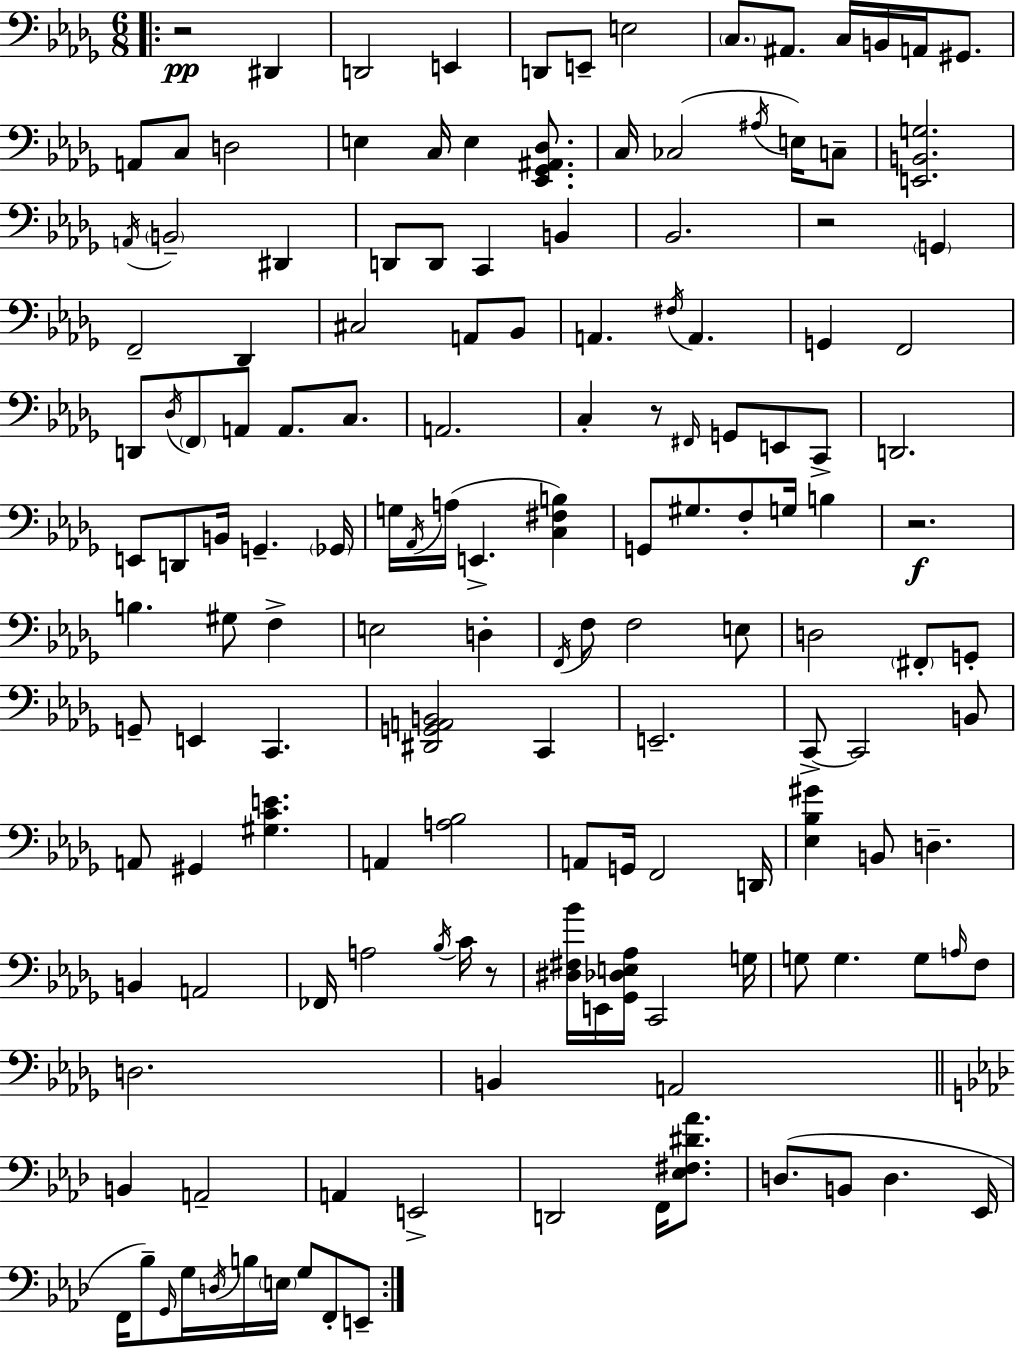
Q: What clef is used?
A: bass